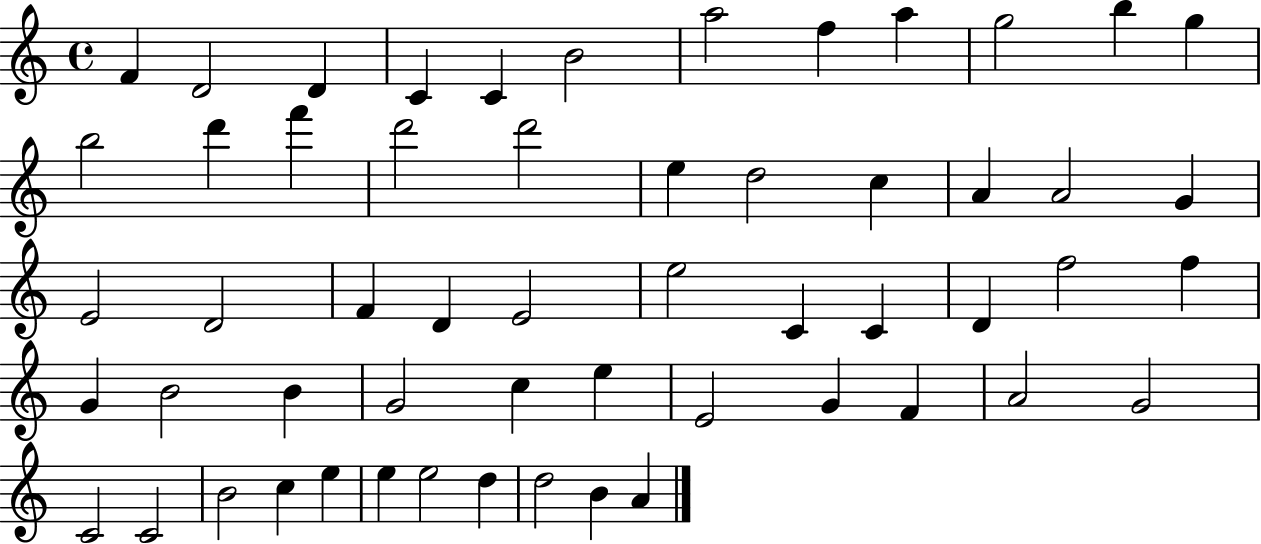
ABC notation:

X:1
T:
M:C
L:1/8
K:C
F2 D4 D2 | C2 C2 B4 | a4 f2 a2 | g4 b2 g2 |
b4 d'2 f'2 | d'4 d'4 | e2 d4 c2 | A2 A4 G2 |
E4 D4 | F2 D2 E4 | e4 C2 C2 | D2 f4 f2 |
G2 B4 B2 | G4 c2 e2 | E4 G2 F2 | A4 G4 |
C4 C4 | B4 c2 e2 | e2 e4 d2 | d4 B2 A2 |]